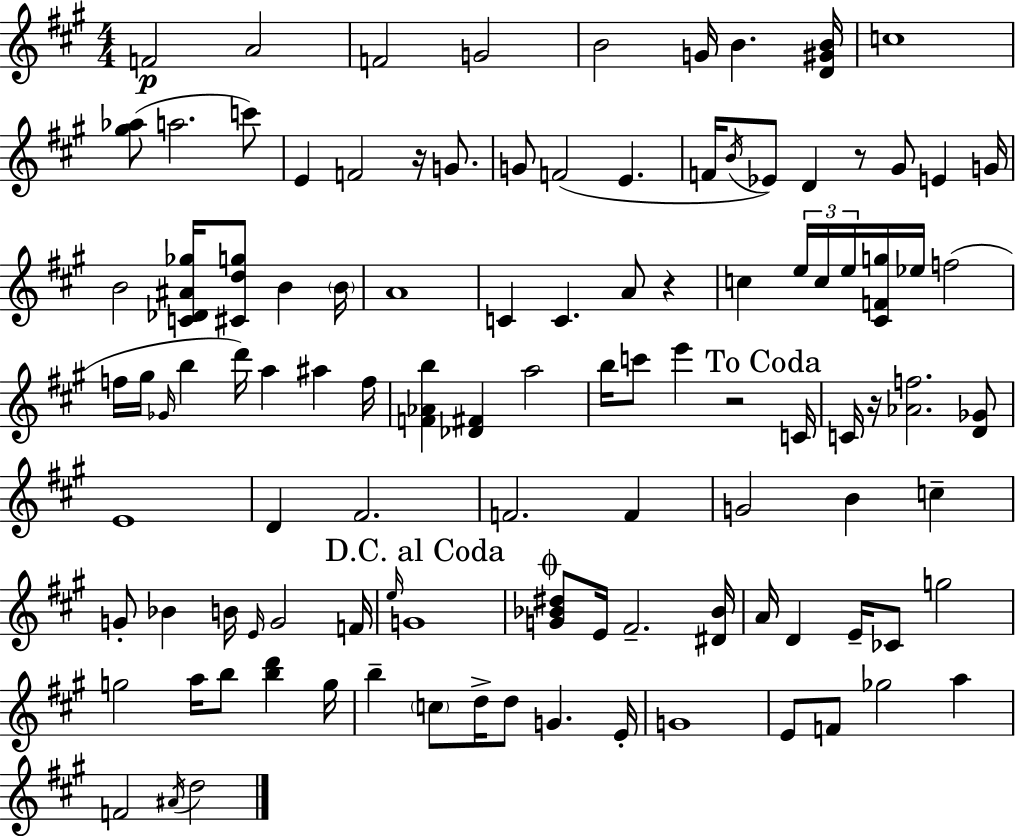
F4/h A4/h F4/h G4/h B4/h G4/s B4/q. [D4,G#4,B4]/s C5/w [G#5,Ab5]/e A5/h. C6/e E4/q F4/h R/s G4/e. G4/e F4/h E4/q. F4/s {B4/s} Eb4/e D4/q R/e G#4/e E4/q G4/s B4/h [C4,Db4,A#4,Gb5]/s [C#4,D5,G5]/e B4/q B4/s A4/w C4/q C4/q. A4/e R/q C5/q 3(E5/s C5/s E5/s) [C#4,F4,G5]/s Eb5/s F5/h F5/s G#5/s {Gb4/s} B5/q D6/s A5/q A#5/q F5/s [F4,Ab4,B5]/q [Db4,F#4]/q A5/h B5/s C6/e E6/q R/h C4/s C4/s R/s [Ab4,F5]/h. [D4,Gb4]/e E4/w D4/q F#4/h. F4/h. F4/q G4/h B4/q C5/q G4/e Bb4/q B4/s {E4/s} G4/h F4/s {E5/s} G4/w [G4,Bb4,D#5]/e E4/s F#4/h. [D#4,Bb4]/s A4/s D4/q E4/s Cb4/e G5/h G5/h A5/s B5/e [B5,D6]/q G5/s B5/q C5/e D5/s D5/e G4/q. E4/s G4/w E4/e F4/e Gb5/h A5/q F4/h {A#4/s} D5/h